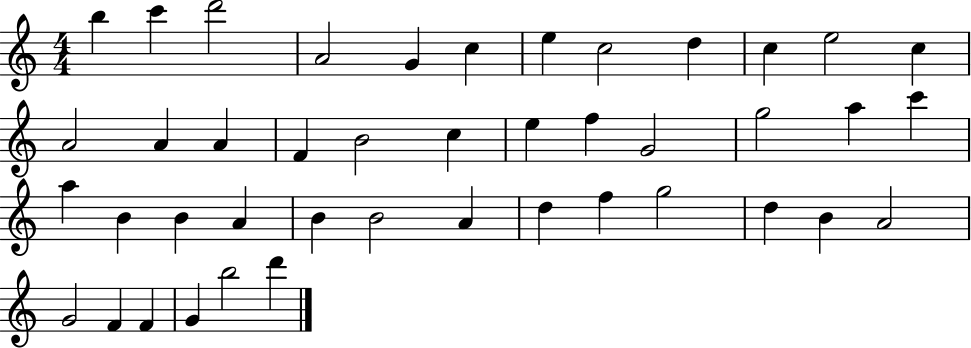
{
  \clef treble
  \numericTimeSignature
  \time 4/4
  \key c \major
  b''4 c'''4 d'''2 | a'2 g'4 c''4 | e''4 c''2 d''4 | c''4 e''2 c''4 | \break a'2 a'4 a'4 | f'4 b'2 c''4 | e''4 f''4 g'2 | g''2 a''4 c'''4 | \break a''4 b'4 b'4 a'4 | b'4 b'2 a'4 | d''4 f''4 g''2 | d''4 b'4 a'2 | \break g'2 f'4 f'4 | g'4 b''2 d'''4 | \bar "|."
}